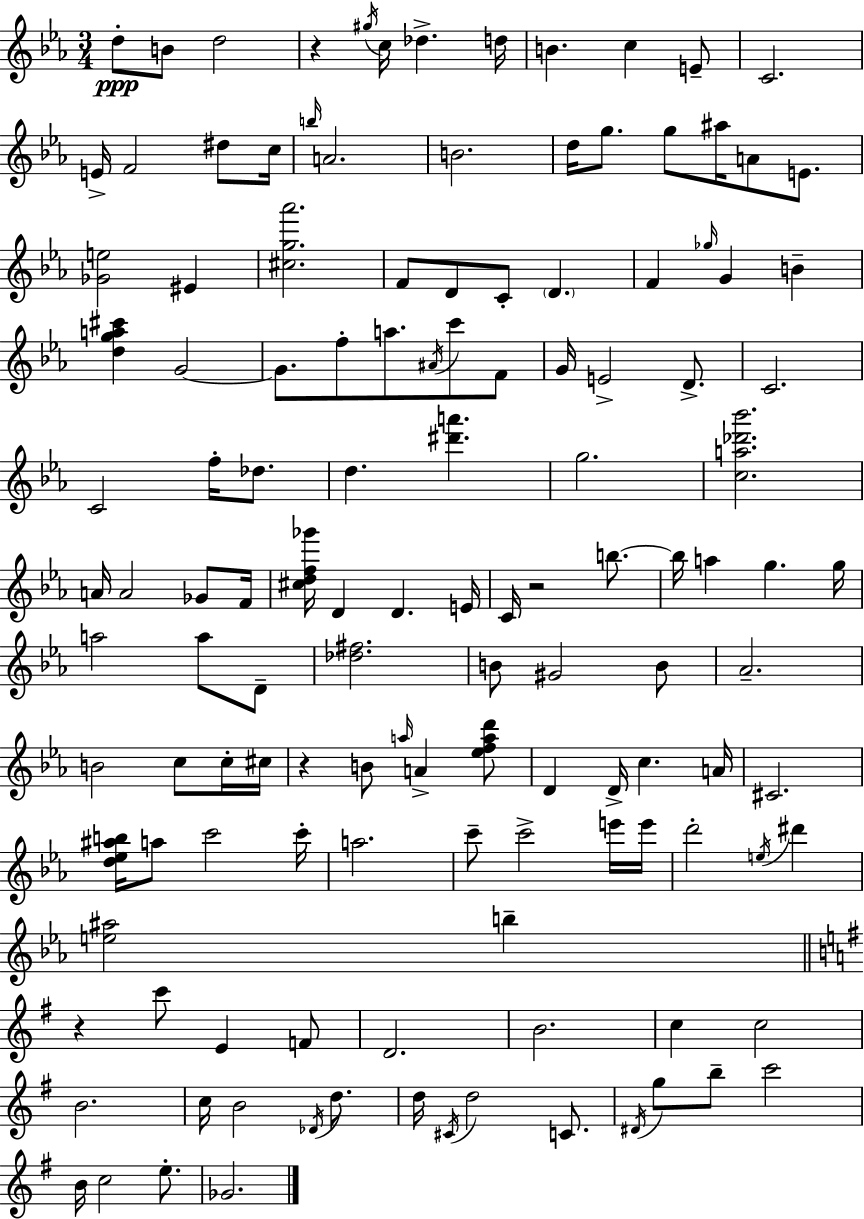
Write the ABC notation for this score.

X:1
T:
M:3/4
L:1/8
K:Cm
!ppp!.d =B d4 | z2 {/^g/2} c/2 !accent!_d3 =d/2 | =B3 c2 !tenuto!=E | C6 |
!accent!=E/2 F4 ^d c/2 | {=b/2} =A6 | =B6 | d/2 g3/2 g ^a/2 =A =E3/2 |
[_G=e]4 ^E2 | [^cga']6 | F D .C D3 | F2 {_g/2} =G2 !tenuto!=B2 |
[dg=a^c']2 G4- | G3/2 .f =a3/2 {/^A/2} c' F | G/2 !accent!=E4 !accent!D3/2 | C6 |
C4 .f/2 _d3/2 | d3 [^d'=a']3 | g6 | [c=a_d'b']6 |
=A/2 =A4 _G F/2 | [^cdf_g']/2 D2 D3 =E/2 | C/2 z4 =b3/2- | =b/2 =a2 g3 g/2 |
=a4 =a !tenuto!D | [_d^f]6 | =B ^G4 =B | !tenuto!A6 |
=B4 c .c/2 ^c/2 | z2 =B {=a/2} !accent!=A2 [ef=ad'] | D2 !accent!D/2 c3 =A/2 | ^C6 |
[de^a=b]/2 =a c'4 .c'/2 | =a6 | !tenuto!c' !accent!c'4 =e'/2 =e'/2 | .d'4 {/=e/2} ^d'2 |
[=e^a]4 !tenuto!=b2 ||
K:Em
z2 c' E2 =F | D6 | B6 | c2 c4 |
B6 | c/2 B4 {/_D/2} =d3/2 | d/2 {/^C/2} d4 =C3/2 | {/^D/2} g !tenuto!b c'4 |
B/2 c4 .e3/2 | _G6 |]